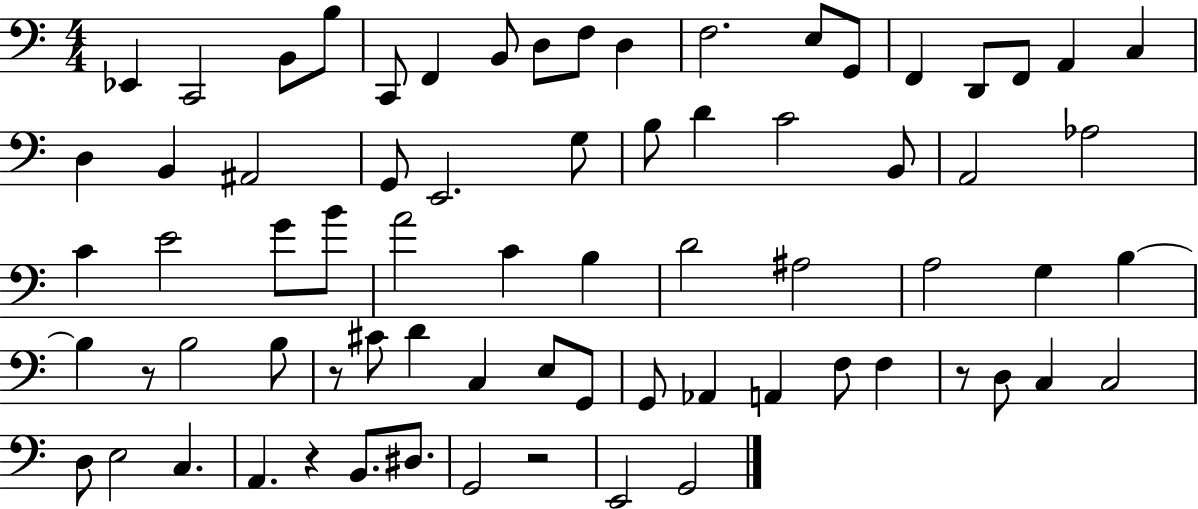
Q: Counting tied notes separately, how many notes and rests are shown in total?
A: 72